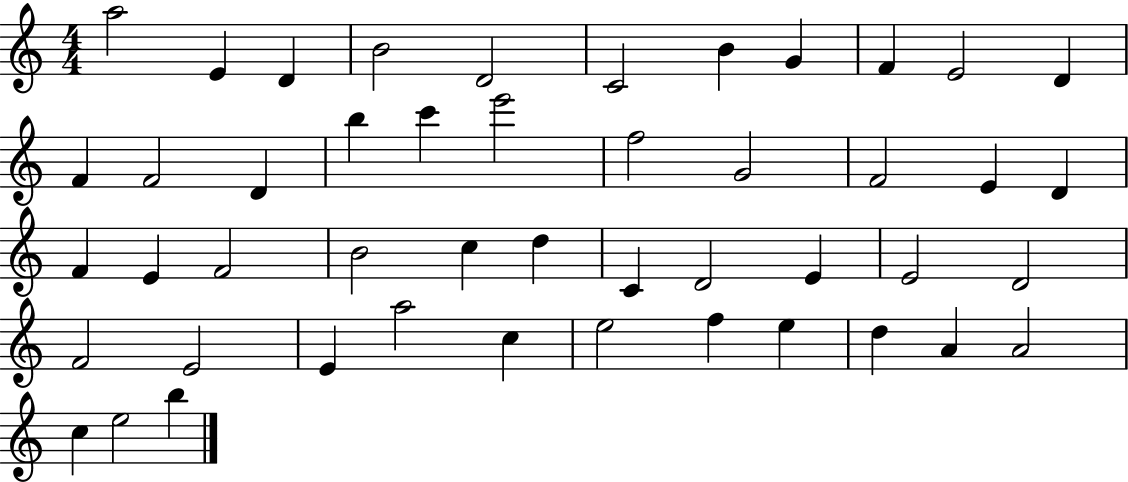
{
  \clef treble
  \numericTimeSignature
  \time 4/4
  \key c \major
  a''2 e'4 d'4 | b'2 d'2 | c'2 b'4 g'4 | f'4 e'2 d'4 | \break f'4 f'2 d'4 | b''4 c'''4 e'''2 | f''2 g'2 | f'2 e'4 d'4 | \break f'4 e'4 f'2 | b'2 c''4 d''4 | c'4 d'2 e'4 | e'2 d'2 | \break f'2 e'2 | e'4 a''2 c''4 | e''2 f''4 e''4 | d''4 a'4 a'2 | \break c''4 e''2 b''4 | \bar "|."
}